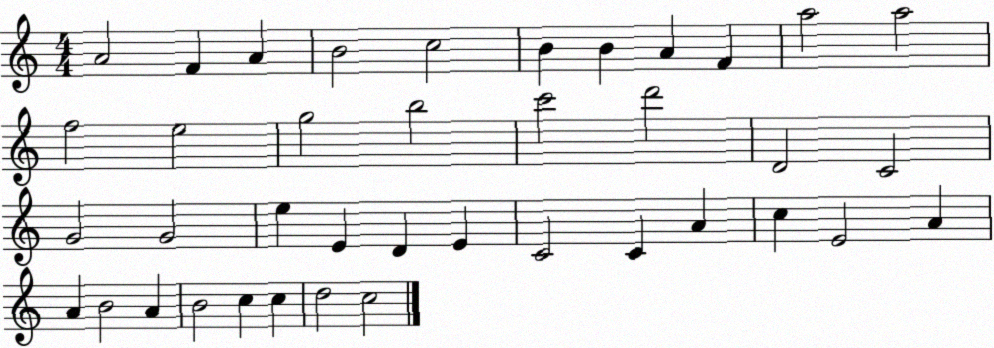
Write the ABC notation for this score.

X:1
T:
M:4/4
L:1/8
K:C
A4 F2 A2 | B4 c4 | B2 B2 A2 F2 | a4 a4 |
f4 e4 | g4 b4 | c'4 d'4 | D4 C4 |
G4 G4 | e2 E2 D2 E2 | C4 C2 A2 | c2 E4 A2 |
A2 B4 A2 | B4 c2 c2 | d4 c4 |]